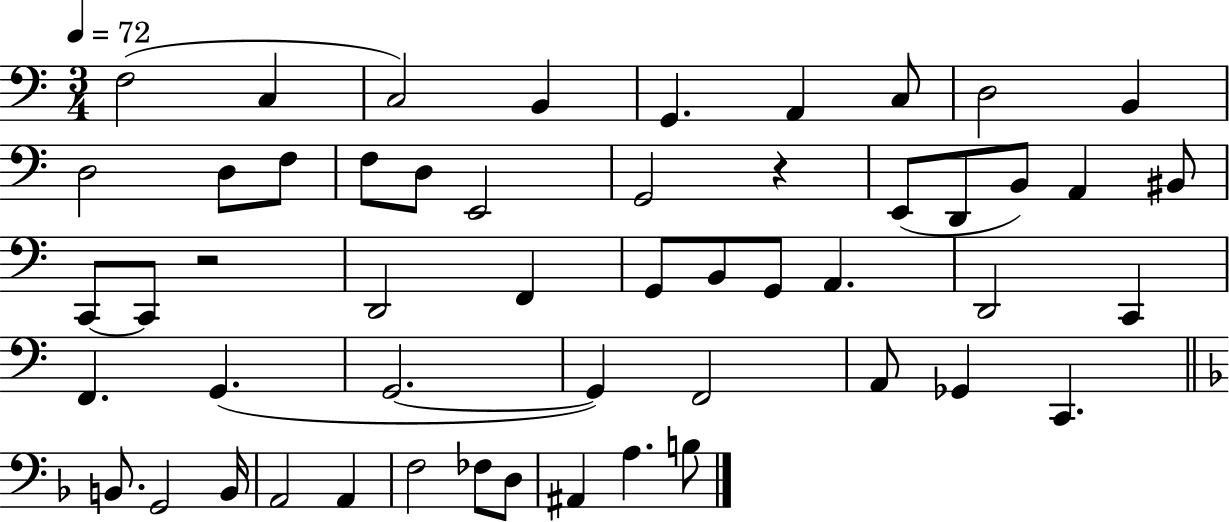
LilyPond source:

{
  \clef bass
  \numericTimeSignature
  \time 3/4
  \key c \major
  \tempo 4 = 72
  f2( c4 | c2) b,4 | g,4. a,4 c8 | d2 b,4 | \break d2 d8 f8 | f8 d8 e,2 | g,2 r4 | e,8( d,8 b,8) a,4 bis,8 | \break c,8~ c,8 r2 | d,2 f,4 | g,8 b,8 g,8 a,4. | d,2 c,4 | \break f,4. g,4.( | g,2.~ | g,4) f,2 | a,8 ges,4 c,4. | \break \bar "||" \break \key d \minor b,8. g,2 b,16 | a,2 a,4 | f2 fes8 d8 | ais,4 a4. b8 | \break \bar "|."
}